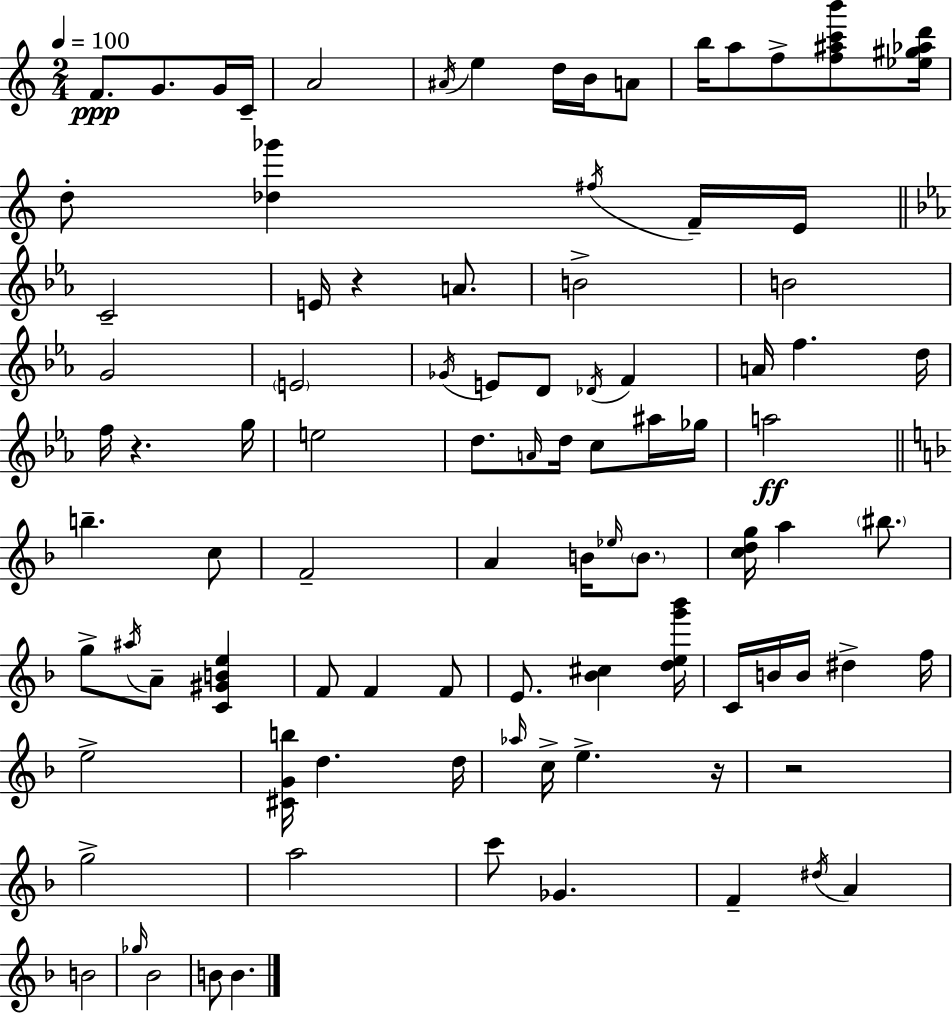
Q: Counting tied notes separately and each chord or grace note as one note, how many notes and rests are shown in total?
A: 93